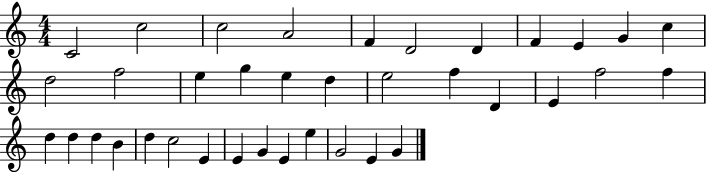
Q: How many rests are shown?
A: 0